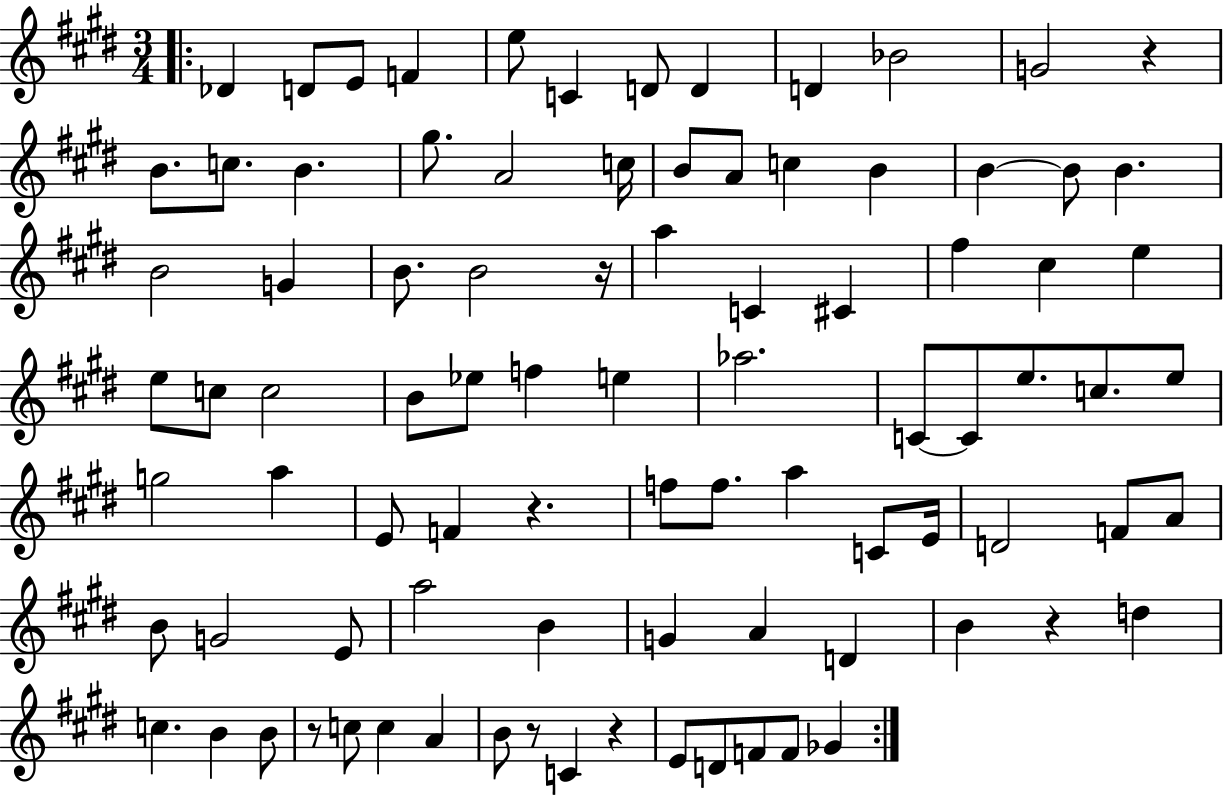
X:1
T:
M:3/4
L:1/8
K:E
|: _D2 =D E =F2 | e =C2 =D =D2 | =D2 _B4 | =G4 z2 |
B3/2 =c3/2 B3 | g3/2 A4 =c/2 | B A =c2 B2 | B2- B B3 |
B4 =G2 | B3/2 B4 z/2 | a2 =C2 ^C2 | f2 c2 e2 |
e =c =c4 | B _e =f2 =e2 | _a6 | =C- =C e3/2 =c3/2 e |
=g4 a2 | E =F2 z3 | =f =f3/2 a2 =C E/2 | =D4 =F A |
B =G4 E | a4 B2 | =G2 A2 =D2 | B2 z2 =d2 |
=c3 B2 B | z =c =c2 A2 | B z =C2 z2 | E =D =F =F _G2 :|